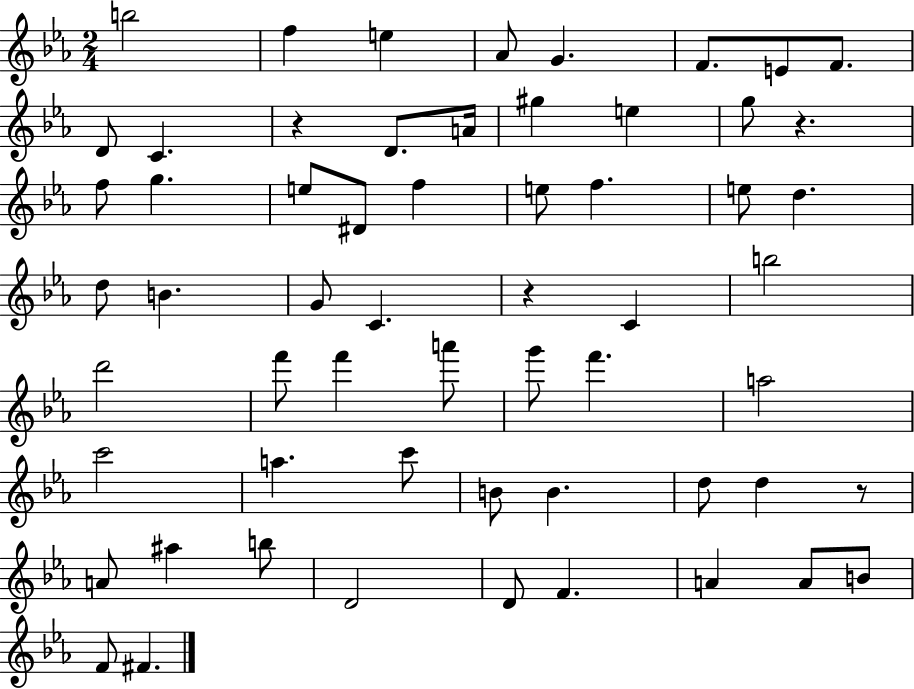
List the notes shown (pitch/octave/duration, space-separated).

B5/h F5/q E5/q Ab4/e G4/q. F4/e. E4/e F4/e. D4/e C4/q. R/q D4/e. A4/s G#5/q E5/q G5/e R/q. F5/e G5/q. E5/e D#4/e F5/q E5/e F5/q. E5/e D5/q. D5/e B4/q. G4/e C4/q. R/q C4/q B5/h D6/h F6/e F6/q A6/e G6/e F6/q. A5/h C6/h A5/q. C6/e B4/e B4/q. D5/e D5/q R/e A4/e A#5/q B5/e D4/h D4/e F4/q. A4/q A4/e B4/e F4/e F#4/q.